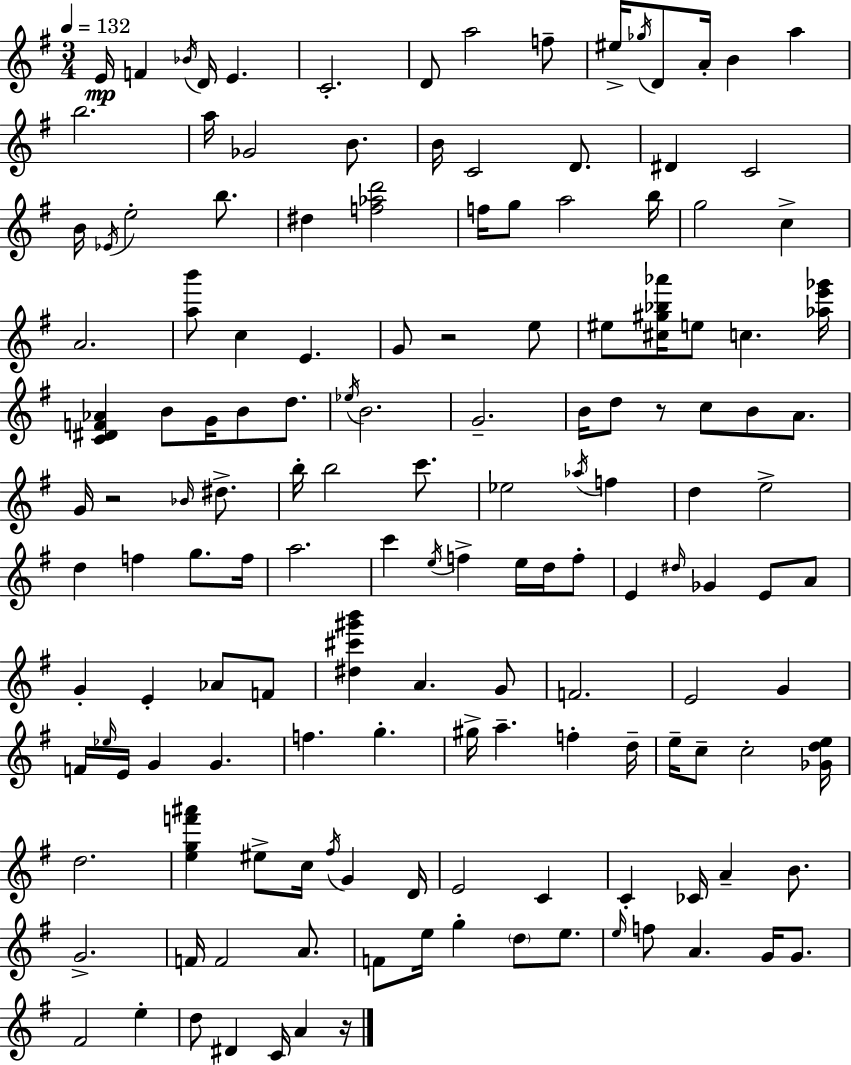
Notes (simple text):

E4/s F4/q {Bb4/s} D4/s E4/q. C4/h. D4/e A5/h F5/e E#5/s {Gb5/s} D4/e A4/s B4/q A5/q B5/h. A5/s Gb4/h B4/e. B4/s C4/h D4/e. D#4/q C4/h B4/s {Eb4/s} E5/h B5/e. D#5/q [F5,Ab5,D6]/h F5/s G5/e A5/h B5/s G5/h C5/q A4/h. [A5,B6]/e C5/q E4/q. G4/e R/h E5/e E#5/e [C#5,G#5,Bb5,Ab6]/s E5/e C5/q. [Ab5,E6,Gb6]/s [C4,D#4,F4,Ab4]/q B4/e G4/s B4/e D5/e. {Eb5/s} B4/h. G4/h. B4/s D5/e R/e C5/e B4/e A4/e. G4/s R/h {Bb4/s} D#5/e. B5/s B5/h C6/e. Eb5/h {Ab5/s} F5/q D5/q E5/h D5/q F5/q G5/e. F5/s A5/h. C6/q {E5/s} F5/q E5/s D5/s F5/e E4/q {D#5/s} Gb4/q E4/e A4/e G4/q E4/q Ab4/e F4/e [D#5,C#6,G#6,B6]/q A4/q. G4/e F4/h. E4/h G4/q F4/s {Eb5/s} E4/s G4/q G4/q. F5/q. G5/q. G#5/s A5/q. F5/q D5/s E5/s C5/e C5/h [Gb4,D5,E5]/s D5/h. [E5,G5,F6,A#6]/q E#5/e C5/s {F#5/s} G4/q D4/s E4/h C4/q C4/q Cb4/s A4/q B4/e. G4/h. F4/s F4/h A4/e. F4/e E5/s G5/q D5/e E5/e. {E5/s} F5/e A4/q. G4/s G4/e. F#4/h E5/q D5/e D#4/q C4/s A4/q R/s